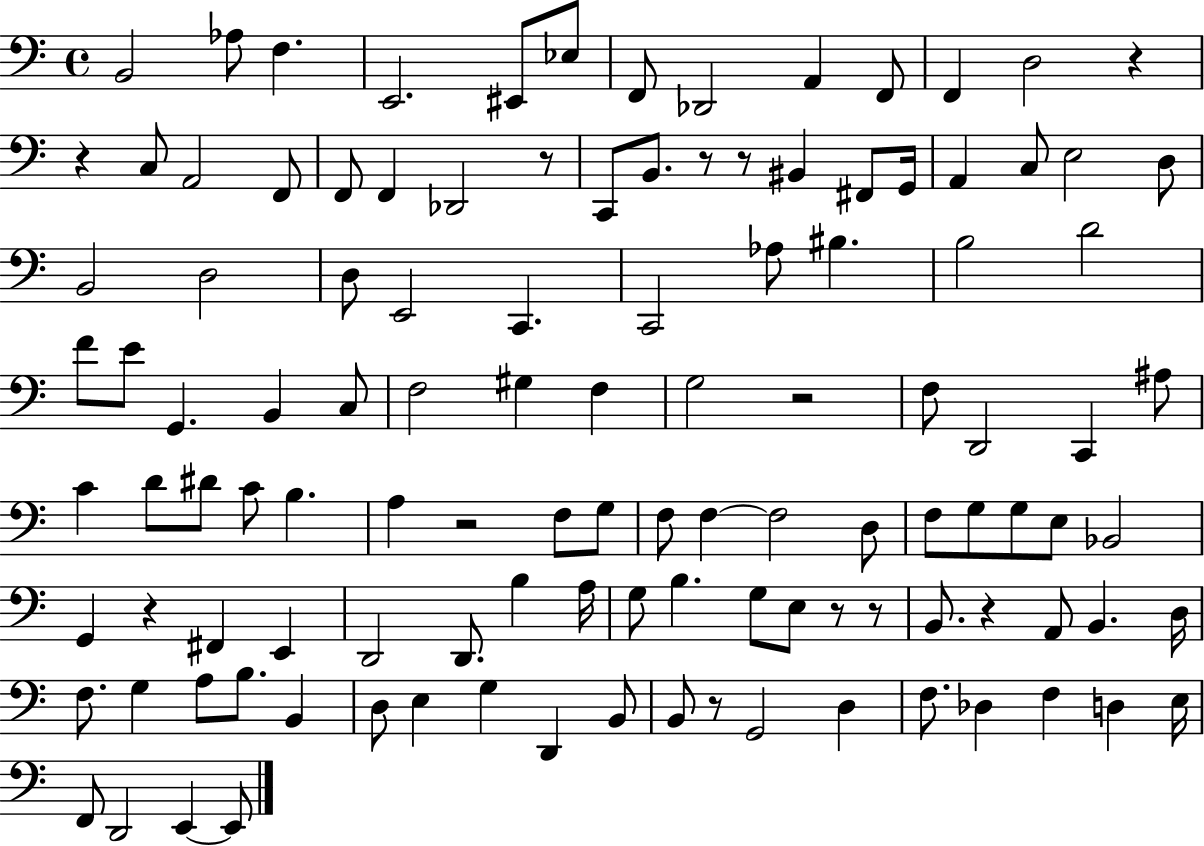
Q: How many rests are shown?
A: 12